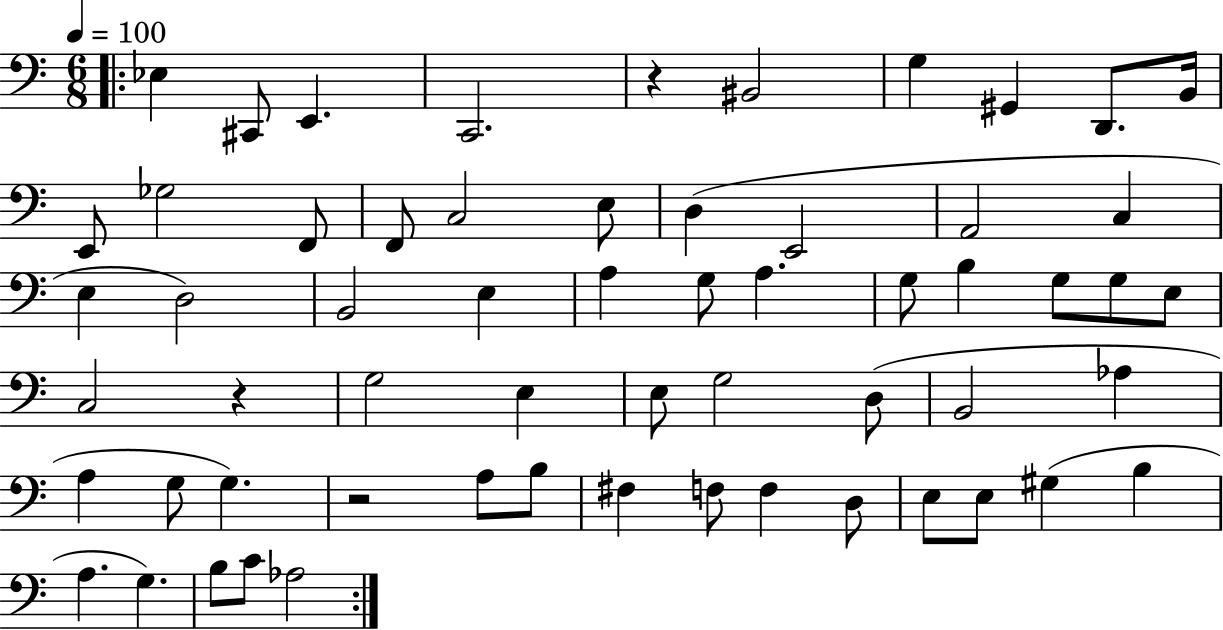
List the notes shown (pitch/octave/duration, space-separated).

Eb3/q C#2/e E2/q. C2/h. R/q B#2/h G3/q G#2/q D2/e. B2/s E2/e Gb3/h F2/e F2/e C3/h E3/e D3/q E2/h A2/h C3/q E3/q D3/h B2/h E3/q A3/q G3/e A3/q. G3/e B3/q G3/e G3/e E3/e C3/h R/q G3/h E3/q E3/e G3/h D3/e B2/h Ab3/q A3/q G3/e G3/q. R/h A3/e B3/e F#3/q F3/e F3/q D3/e E3/e E3/e G#3/q B3/q A3/q. G3/q. B3/e C4/e Ab3/h